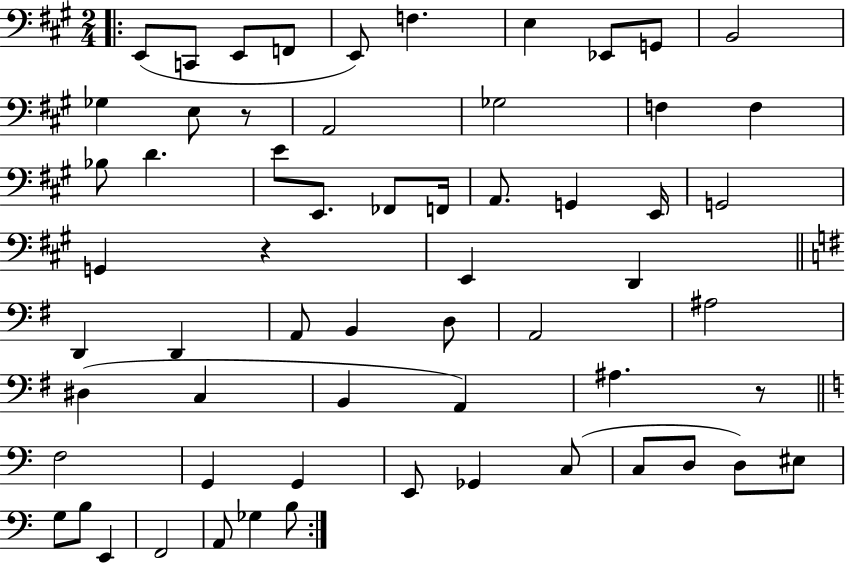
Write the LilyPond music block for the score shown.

{
  \clef bass
  \numericTimeSignature
  \time 2/4
  \key a \major
  \repeat volta 2 { \bar ".|:" e,8( c,8 e,8 f,8 | e,8) f4. | e4 ees,8 g,8 | b,2 | \break ges4 e8 r8 | a,2 | ges2 | f4 f4 | \break bes8 d'4. | e'8 e,8. fes,8 f,16 | a,8. g,4 e,16 | g,2 | \break g,4 r4 | e,4 d,4 | \bar "||" \break \key g \major d,4 d,4 | a,8 b,4 d8 | a,2 | ais2 | \break dis4( c4 | b,4 a,4) | ais4. r8 | \bar "||" \break \key c \major f2 | g,4 g,4 | e,8 ges,4 c8( | c8 d8 d8) eis8 | \break g8 b8 e,4 | f,2 | a,8 ges4 b8 | }
}